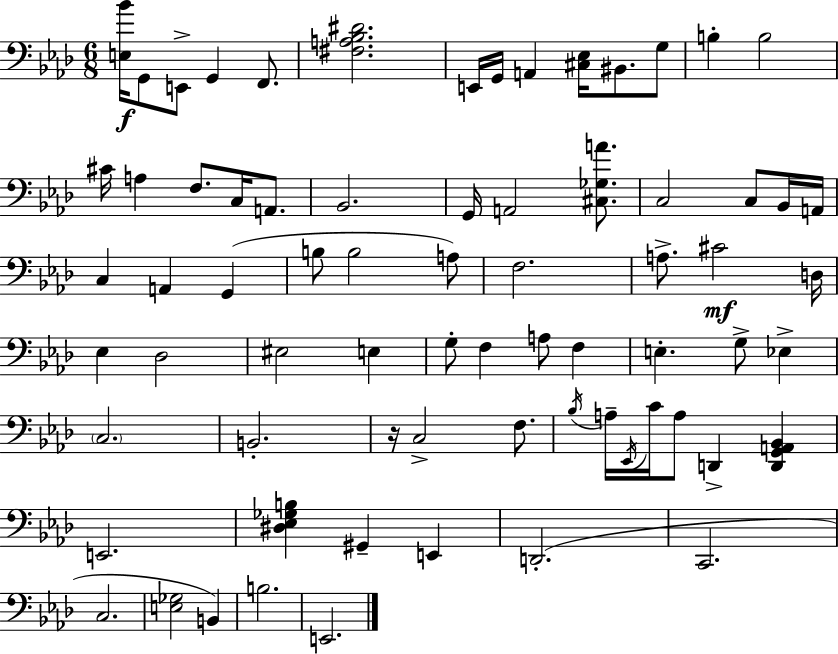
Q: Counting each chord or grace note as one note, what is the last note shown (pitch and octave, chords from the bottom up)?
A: E2